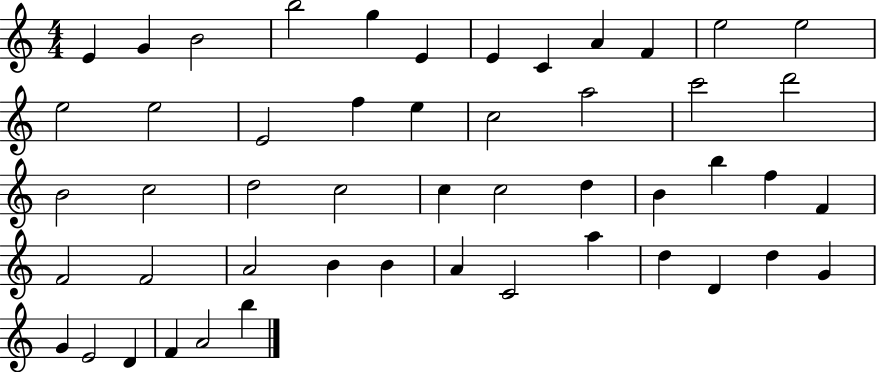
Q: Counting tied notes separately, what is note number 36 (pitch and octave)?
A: B4